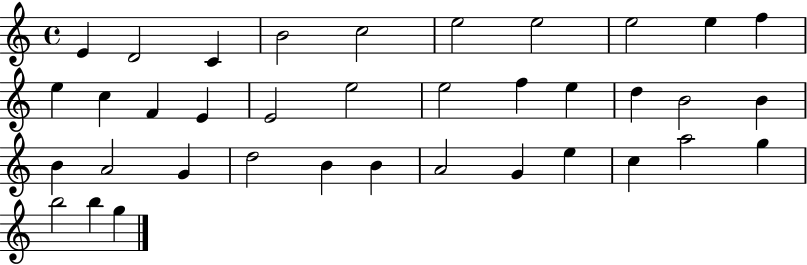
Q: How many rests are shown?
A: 0